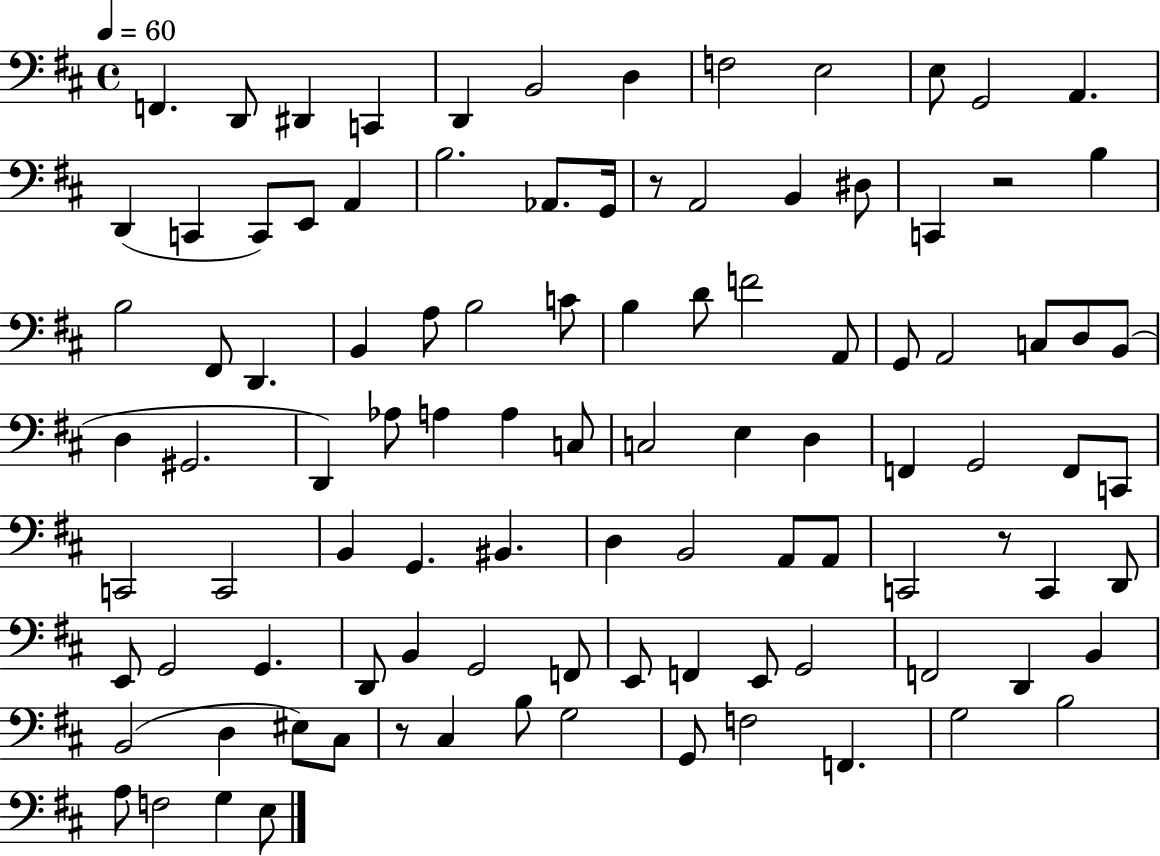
F2/q. D2/e D#2/q C2/q D2/q B2/h D3/q F3/h E3/h E3/e G2/h A2/q. D2/q C2/q C2/e E2/e A2/q B3/h. Ab2/e. G2/s R/e A2/h B2/q D#3/e C2/q R/h B3/q B3/h F#2/e D2/q. B2/q A3/e B3/h C4/e B3/q D4/e F4/h A2/e G2/e A2/h C3/e D3/e B2/e D3/q G#2/h. D2/q Ab3/e A3/q A3/q C3/e C3/h E3/q D3/q F2/q G2/h F2/e C2/e C2/h C2/h B2/q G2/q. B#2/q. D3/q B2/h A2/e A2/e C2/h R/e C2/q D2/e E2/e G2/h G2/q. D2/e B2/q G2/h F2/e E2/e F2/q E2/e G2/h F2/h D2/q B2/q B2/h D3/q E#3/e C#3/e R/e C#3/q B3/e G3/h G2/e F3/h F2/q. G3/h B3/h A3/e F3/h G3/q E3/e